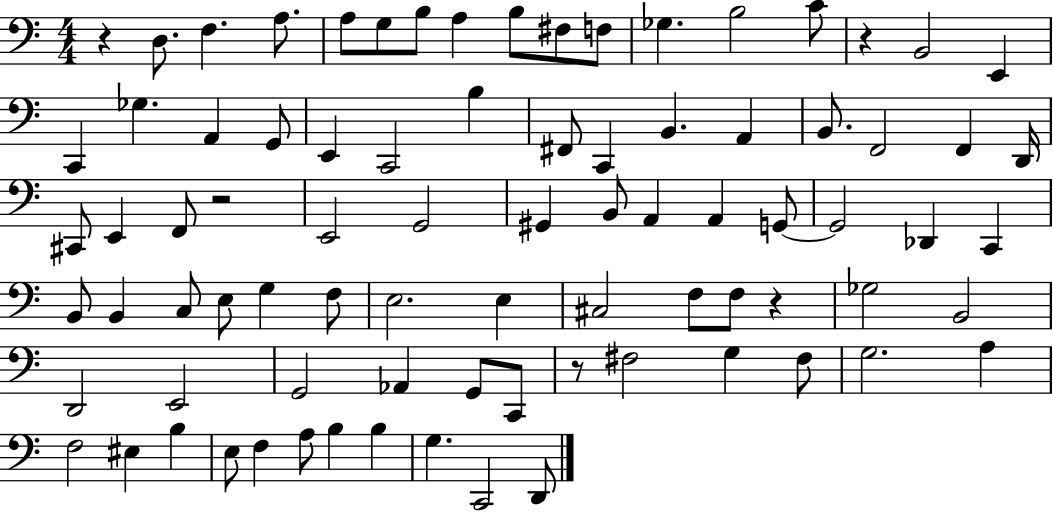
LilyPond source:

{
  \clef bass
  \numericTimeSignature
  \time 4/4
  \key c \major
  r4 d8. f4. a8. | a8 g8 b8 a4 b8 fis8 f8 | ges4. b2 c'8 | r4 b,2 e,4 | \break c,4 ges4. a,4 g,8 | e,4 c,2 b4 | fis,8 c,4 b,4. a,4 | b,8. f,2 f,4 d,16 | \break cis,8 e,4 f,8 r2 | e,2 g,2 | gis,4 b,8 a,4 a,4 g,8~ | g,2 des,4 c,4 | \break b,8 b,4 c8 e8 g4 f8 | e2. e4 | cis2 f8 f8 r4 | ges2 b,2 | \break d,2 e,2 | g,2 aes,4 g,8 c,8 | r8 fis2 g4 fis8 | g2. a4 | \break f2 eis4 b4 | e8 f4 a8 b4 b4 | g4. c,2 d,8 | \bar "|."
}